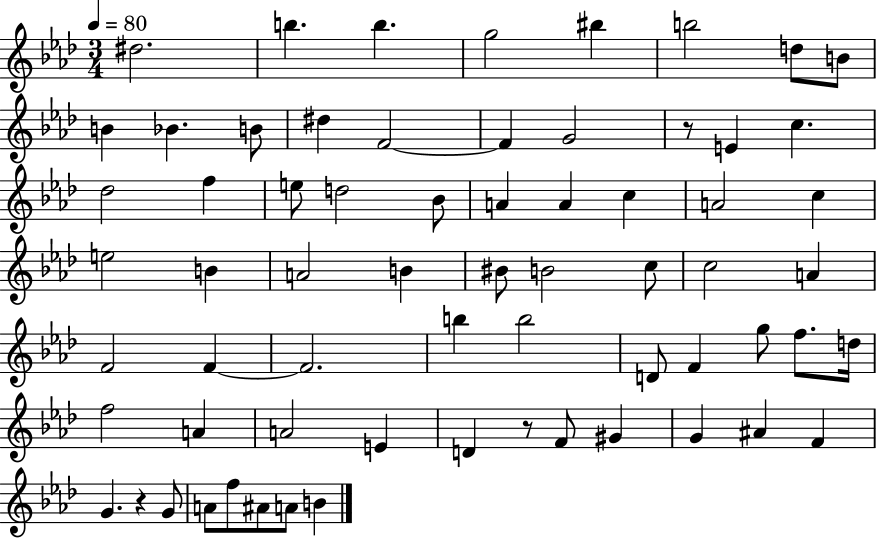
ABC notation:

X:1
T:
M:3/4
L:1/8
Q:1/4=80
K:Ab
^d6 | =b3 =b3 | g4 ^b2 | =b4 =d =B |
=B2 _B3 =B | ^d2 F4- | F2 G4 | z =E2 c3 |
d4 f2 | =e =d4 B | =A2 =A2 c2 | =A4 c2 |
=e4 =B2 | =A4 =B2 | ^B =B4 c | c4 =A2 |
F4 F2- | F6 | =b2 =b4 | =D F2 g f3/2 =d/2 |
f4 =A2 | =A4 =E2 | =D2 z F ^G2 | G2 ^A2 F2 |
G3 z2 G | =A f ^A =A =B2 |]